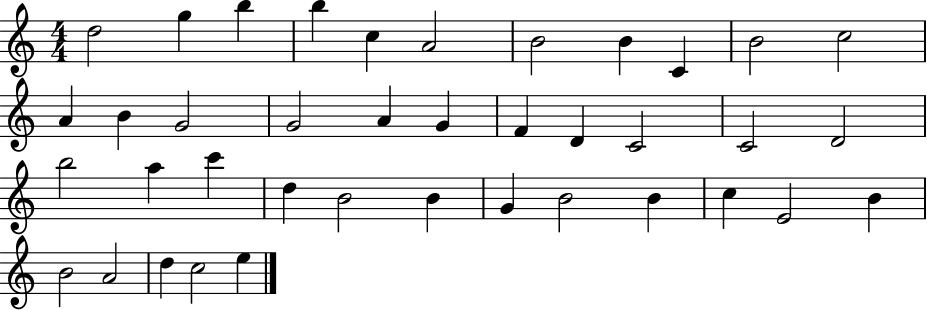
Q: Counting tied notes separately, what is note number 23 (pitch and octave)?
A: B5